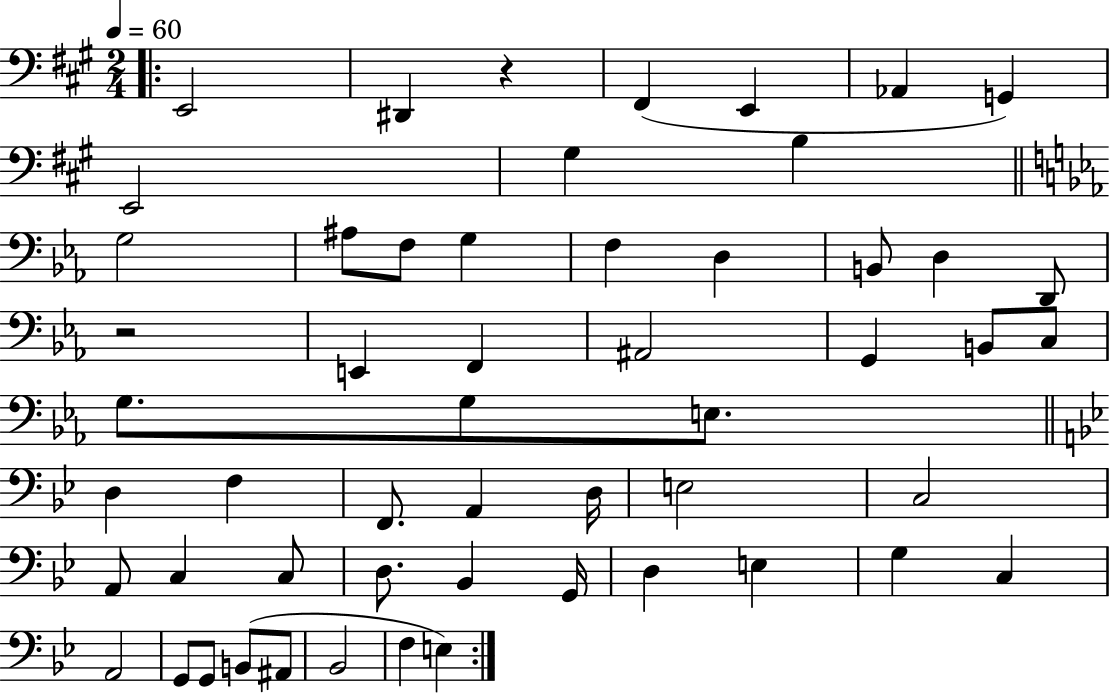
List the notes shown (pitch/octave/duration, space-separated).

E2/h D#2/q R/q F#2/q E2/q Ab2/q G2/q E2/h G#3/q B3/q G3/h A#3/e F3/e G3/q F3/q D3/q B2/e D3/q D2/e R/h E2/q F2/q A#2/h G2/q B2/e C3/e G3/e. G3/e E3/e. D3/q F3/q F2/e. A2/q D3/s E3/h C3/h A2/e C3/q C3/e D3/e. Bb2/q G2/s D3/q E3/q G3/q C3/q A2/h G2/e G2/e B2/e A#2/e Bb2/h F3/q E3/q